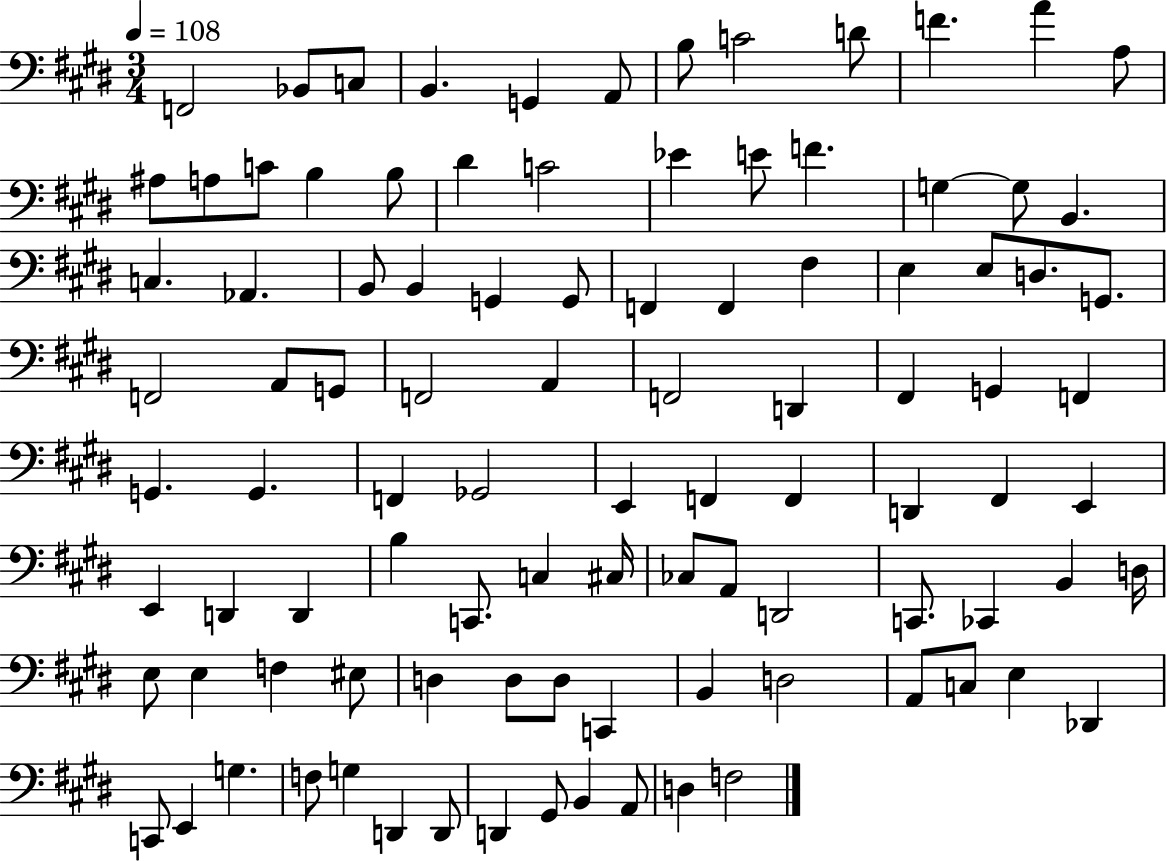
{
  \clef bass
  \numericTimeSignature
  \time 3/4
  \key e \major
  \tempo 4 = 108
  f,2 bes,8 c8 | b,4. g,4 a,8 | b8 c'2 d'8 | f'4. a'4 a8 | \break ais8 a8 c'8 b4 b8 | dis'4 c'2 | ees'4 e'8 f'4. | g4~ g8 b,4. | \break c4. aes,4. | b,8 b,4 g,4 g,8 | f,4 f,4 fis4 | e4 e8 d8. g,8. | \break f,2 a,8 g,8 | f,2 a,4 | f,2 d,4 | fis,4 g,4 f,4 | \break g,4. g,4. | f,4 ges,2 | e,4 f,4 f,4 | d,4 fis,4 e,4 | \break e,4 d,4 d,4 | b4 c,8. c4 cis16 | ces8 a,8 d,2 | c,8. ces,4 b,4 d16 | \break e8 e4 f4 eis8 | d4 d8 d8 c,4 | b,4 d2 | a,8 c8 e4 des,4 | \break c,8 e,4 g4. | f8 g4 d,4 d,8 | d,4 gis,8 b,4 a,8 | d4 f2 | \break \bar "|."
}